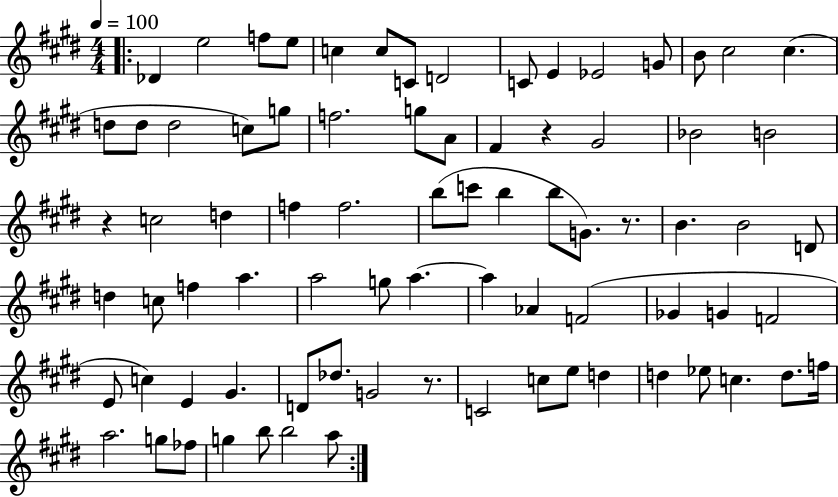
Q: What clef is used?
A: treble